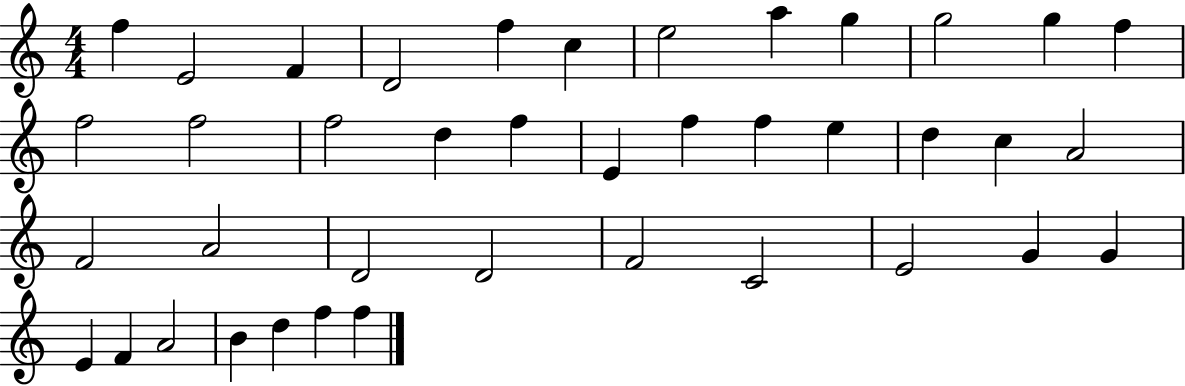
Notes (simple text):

F5/q E4/h F4/q D4/h F5/q C5/q E5/h A5/q G5/q G5/h G5/q F5/q F5/h F5/h F5/h D5/q F5/q E4/q F5/q F5/q E5/q D5/q C5/q A4/h F4/h A4/h D4/h D4/h F4/h C4/h E4/h G4/q G4/q E4/q F4/q A4/h B4/q D5/q F5/q F5/q